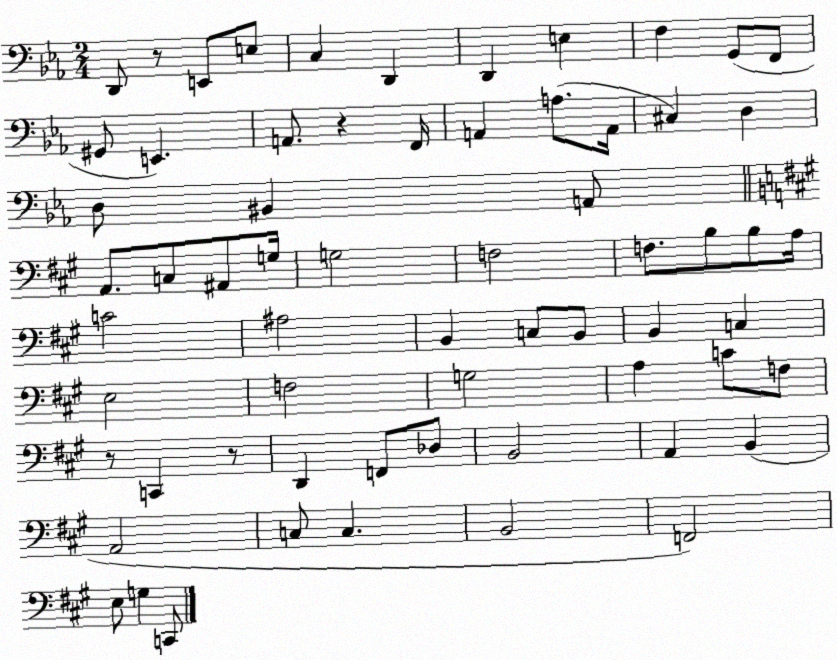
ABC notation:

X:1
T:
M:2/4
L:1/8
K:Eb clef=bass
D,, z =E,, =E, | C,2 D,,2 | D,,2 =E,2 | F,2 (G,, F,, |
^G,, =E,,3) | =A,,3/2 z2 F,,/2 | =A,,2 (=A,3/2 =A,,/2 | ^C,2) D,2 |
D, ^B,,2 =A,, ||
K:A clef=bass
A,,3/2 =C, ^A,, =G,/2 | =G,4 | =F,4 | =F,3/2 B, B, A,/2 |
=C4 | ^A,4 | B,,2 =C, B,, | B,,2 =C,2 |
E,4 | =F,4 | =G,4 | A,2 =C =F, |
z =C,,2 z | D,,2 =F,, _D, | B,,4 | A,,2 (B,,2 |
A,,4 | =C, =C,3 | B,,4 | =F,,4) |
E, =G,2 =C,, |]